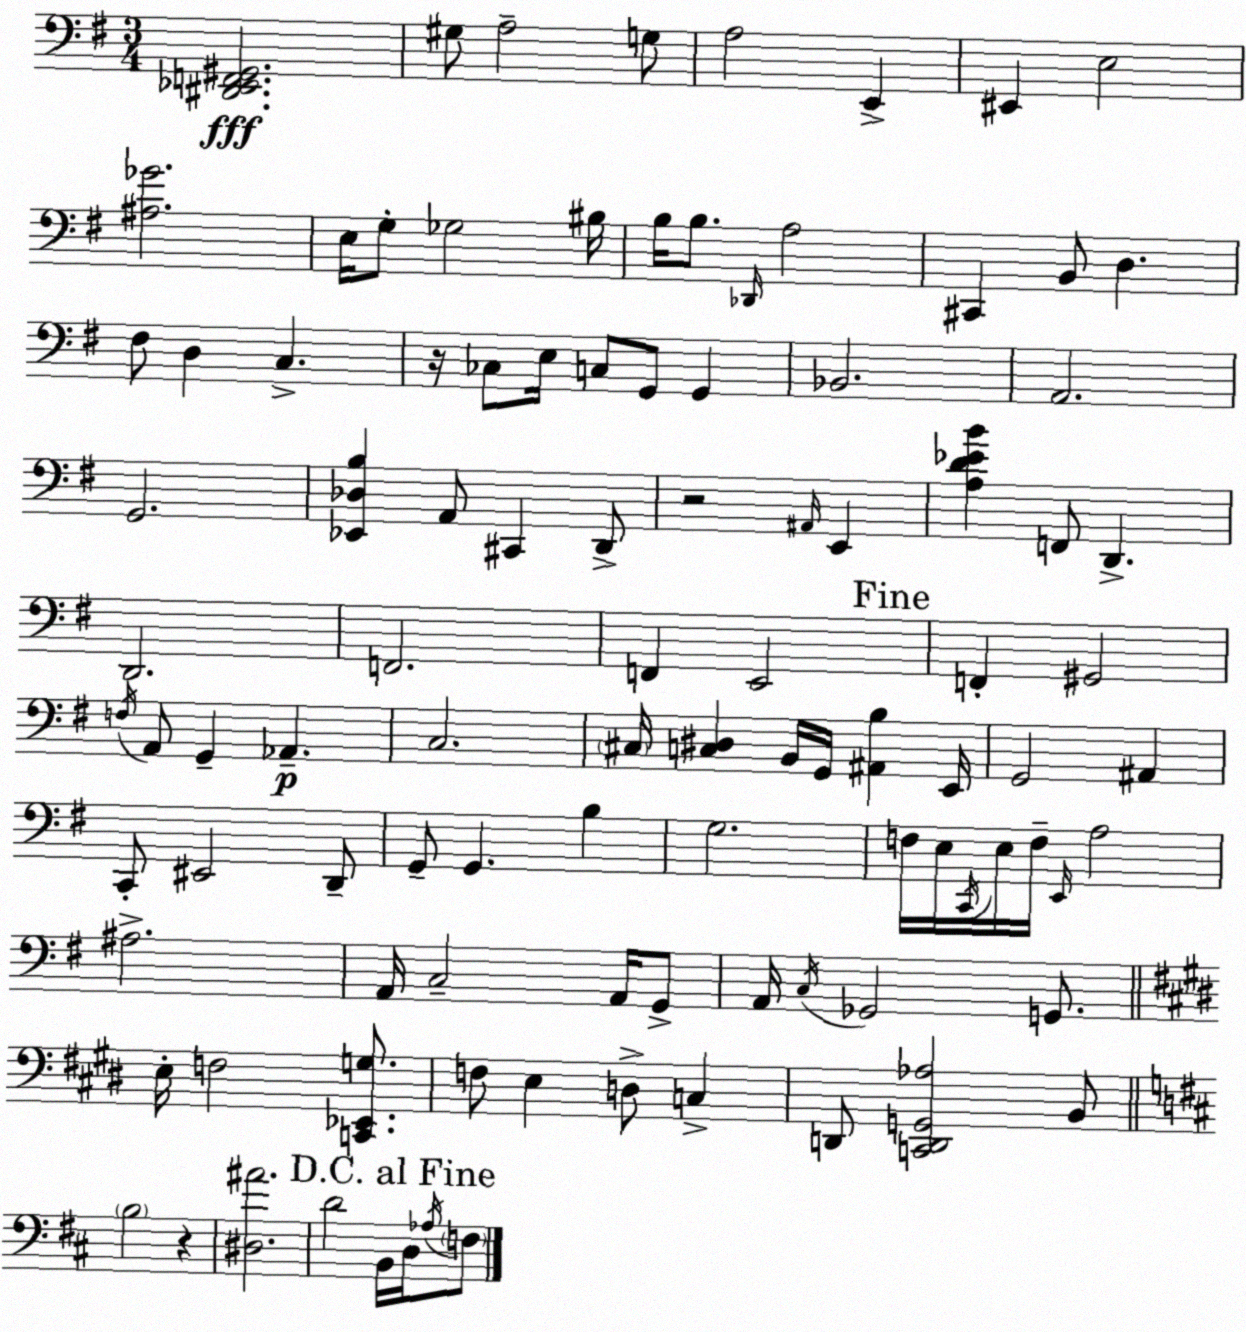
X:1
T:
M:3/4
L:1/8
K:G clef=bass
!fff![^D,,_E,,=F,,^G,,]6 | ^G, !tenuto!A,4 =G, | A,4 !accent!E,,2 | ^E,,2 =E,4 |
[^A,_G]6 | E,/2 .G, _G,4 ^B,/2 | B,/2 B,3/2 {_D,,/2} A,4 | ^C,,2 B,, D,3 |
F, D,2 !accent!C,3 | z/2 _C, E,/2 =C, G,, G,,2 | _B,,6 | A,,6 |
G,,6 | [_E,,_D,B,]2 A,, ^C,,2 !accent!=D,, | z4 {^A,,/2} E,,2 | [A,D_EB]2 =F,, !accent!D,,3 |
D,,6 | =F,,6 | =F,,2 E,,4 "^Fine"| .=F,,2 ^G,,4 |
{/=F,/2} A,, !tenuto!G,,2 !p!!tenuto!_A,,3 | C,6 | ^C,/2 [=C,^D,]2 B,,/2 G,,/2 [^A,,B,]2 E,,/2 | G,,4 ^A,,2 |
.C,, ^E,,4 !tenuto!D,, | !tenuto!G,, G,,3 B,2 | G,6 | =F,/2 E,/2 {/C,,/2} E,/2 !tenuto!=F,/2 {E,,/2} A,4 |
!accent!^A,6 | A,,/2 !tenuto!C,4 A,,/2 !accent!G,, | A,,/2 {/C,/2} _G,,4 =G,,3/2 ||
K:E clef=bass
.E,/2 =F,4 [=C,,_E,,=G,]3/2 | =F, E,2 !accent!=D, !accent!=C,2 | =D,, [=C,,=D,,=G,,_A,]4 B,, ||
K:D clef=bass
B,4 z2 | [^D,^A]6 | D4 B,,/2 D,/2 {/_A,/2} =F, "^D.C. al Fine"|]